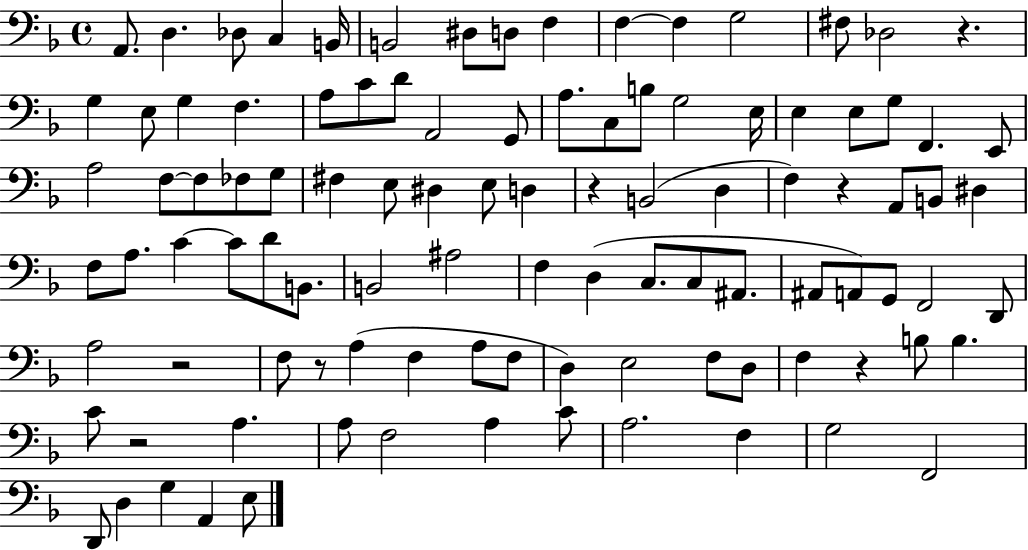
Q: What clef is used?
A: bass